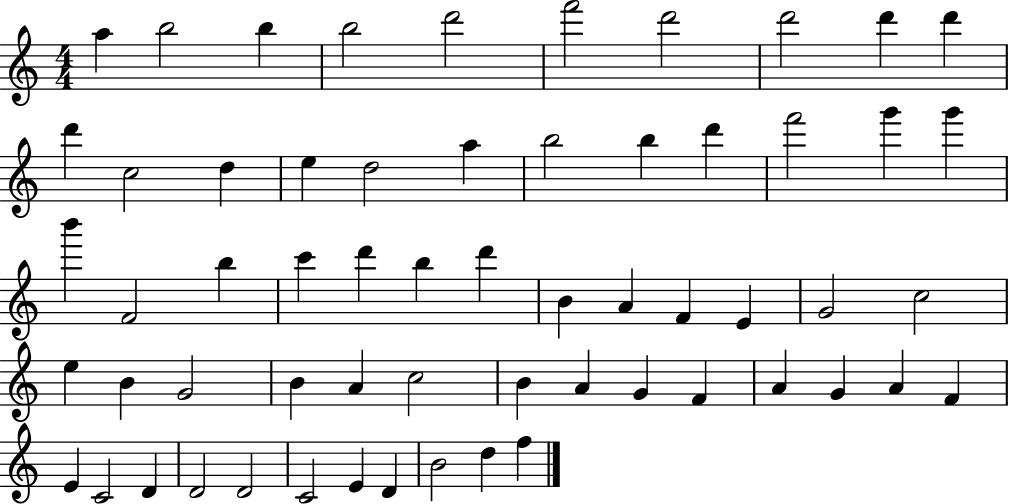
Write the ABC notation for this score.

X:1
T:
M:4/4
L:1/8
K:C
a2 b4 b2 | b4 d'4 | f'4 d'4 | d'4 d'2 d'2 |
d'2 c4 d2 | e2 d4 a2 | b4 b2 d'2 | f'4 g'2 g'2 |
b'2 F4 b2 | c'2 d'2 b2 d'2 | B2 A2 F2 E2 | G4 c4 |
e2 B2 G4 | B2 A2 c4 | B2 A2 G2 F2 | A2 G2 A2 F2 |
E2 C4 D2 | D4 D4 | C4 E2 D2 | B4 d2 f2 |]